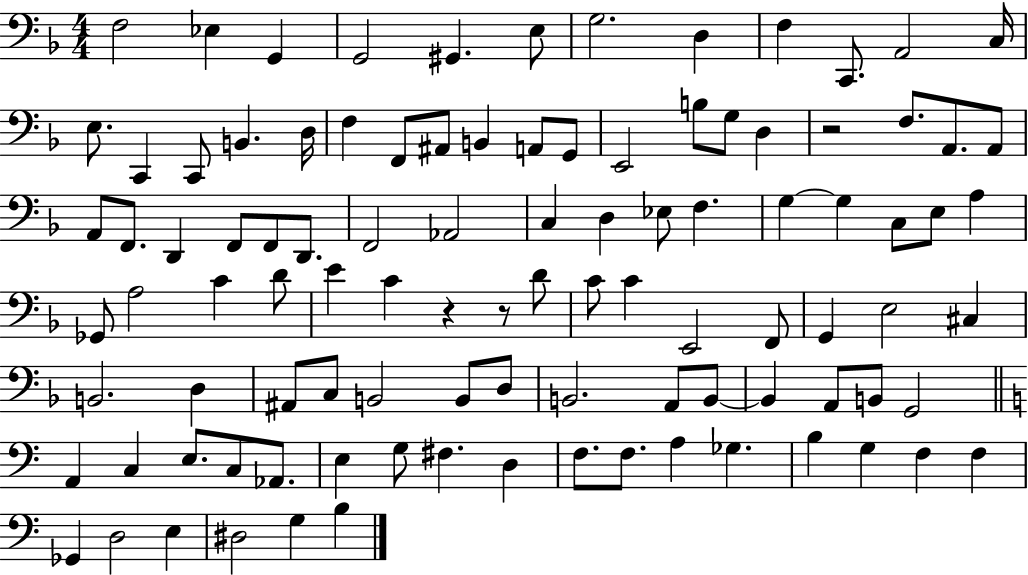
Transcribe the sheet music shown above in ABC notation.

X:1
T:
M:4/4
L:1/8
K:F clef=bass
F,4 _E,2 G,,2 | G,,4 ^G,,3 E, | G,6 D,2 | F,2 C,,3/2 A,,4 C,/2 |
E,3/2 C,,2 C,, =B,,3 D,/2 | F,2 F,, ^A,, =B,,2 =A,, G,, | E,,4 =B, G, D,2 | z4 F,3/2 A,,3/2 A,, |
A,, F,,3/2 D,,2 F,, F,, D,,3/2 | F,,4 _A,,4 | C,2 D,2 _E, F,3 | G,2- G,2 C, E, A,2 |
_G,, A,4 C2 D | E2 C2 z2 z D | C C2 E,,4 F,, | G,,2 E,4 ^C,2 |
=B,,6 D,2 | ^A,, C, =B,,4 =B,, D, | =B,,6 A,, =B,,- | =B,,2 A,, =B,, G,,4 ||
K:C clef=bass
A,,2 C,2 E,3/2 C, _A,,3/2 | E,2 G, ^F,3 D,2 | F,3/2 F,3/2 A,2 _G,3 | B,2 G,2 F,2 F,2 |
_G,,2 D,4 E,2 | ^D,4 G,2 B,2 |]